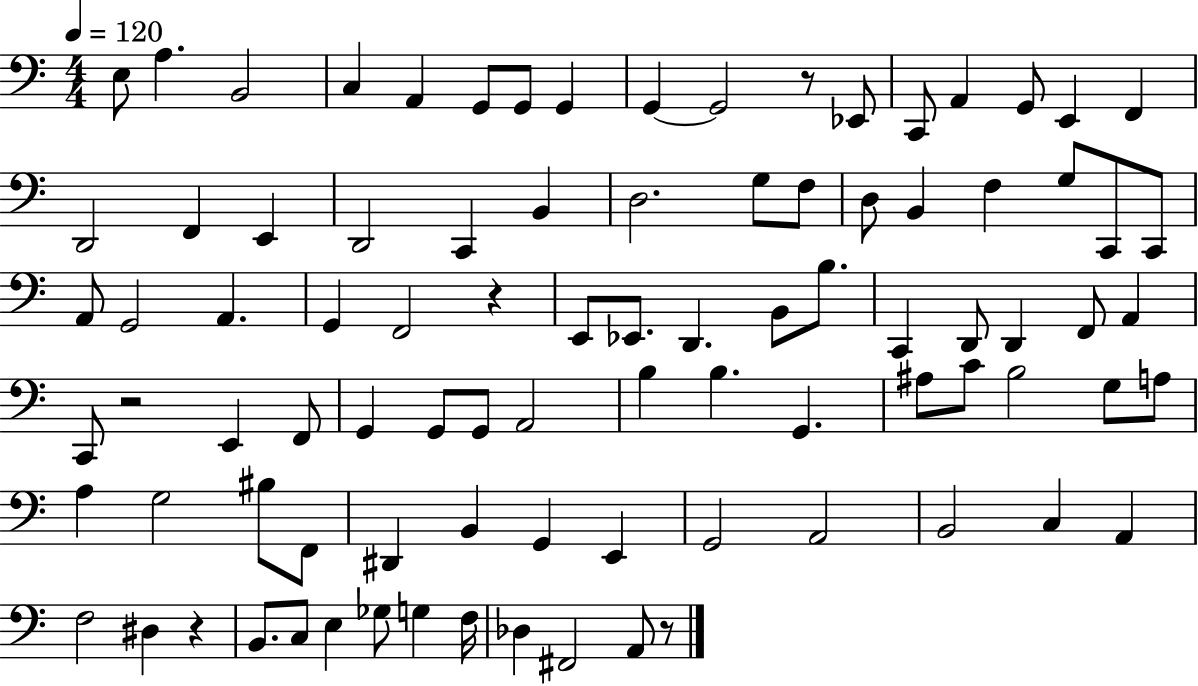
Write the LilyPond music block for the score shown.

{
  \clef bass
  \numericTimeSignature
  \time 4/4
  \key c \major
  \tempo 4 = 120
  e8 a4. b,2 | c4 a,4 g,8 g,8 g,4 | g,4~ g,2 r8 ees,8 | c,8 a,4 g,8 e,4 f,4 | \break d,2 f,4 e,4 | d,2 c,4 b,4 | d2. g8 f8 | d8 b,4 f4 g8 c,8 c,8 | \break a,8 g,2 a,4. | g,4 f,2 r4 | e,8 ees,8. d,4. b,8 b8. | c,4 d,8 d,4 f,8 a,4 | \break c,8 r2 e,4 f,8 | g,4 g,8 g,8 a,2 | b4 b4. g,4. | ais8 c'8 b2 g8 a8 | \break a4 g2 bis8 f,8 | dis,4 b,4 g,4 e,4 | g,2 a,2 | b,2 c4 a,4 | \break f2 dis4 r4 | b,8. c8 e4 ges8 g4 f16 | des4 fis,2 a,8 r8 | \bar "|."
}